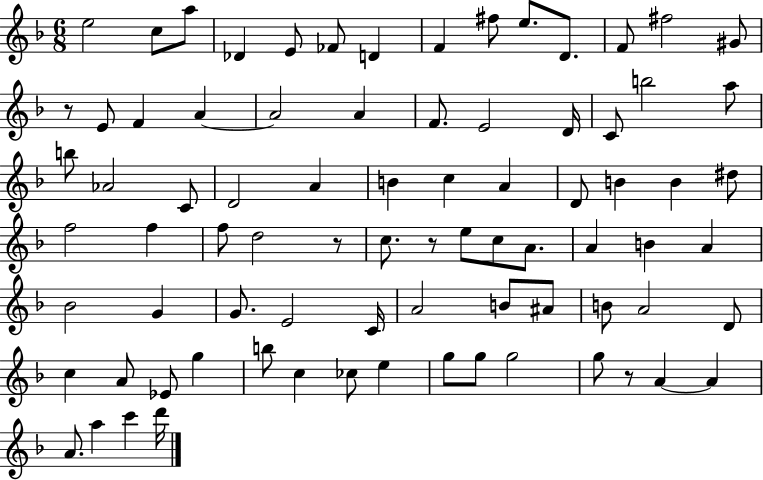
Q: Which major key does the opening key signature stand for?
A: F major